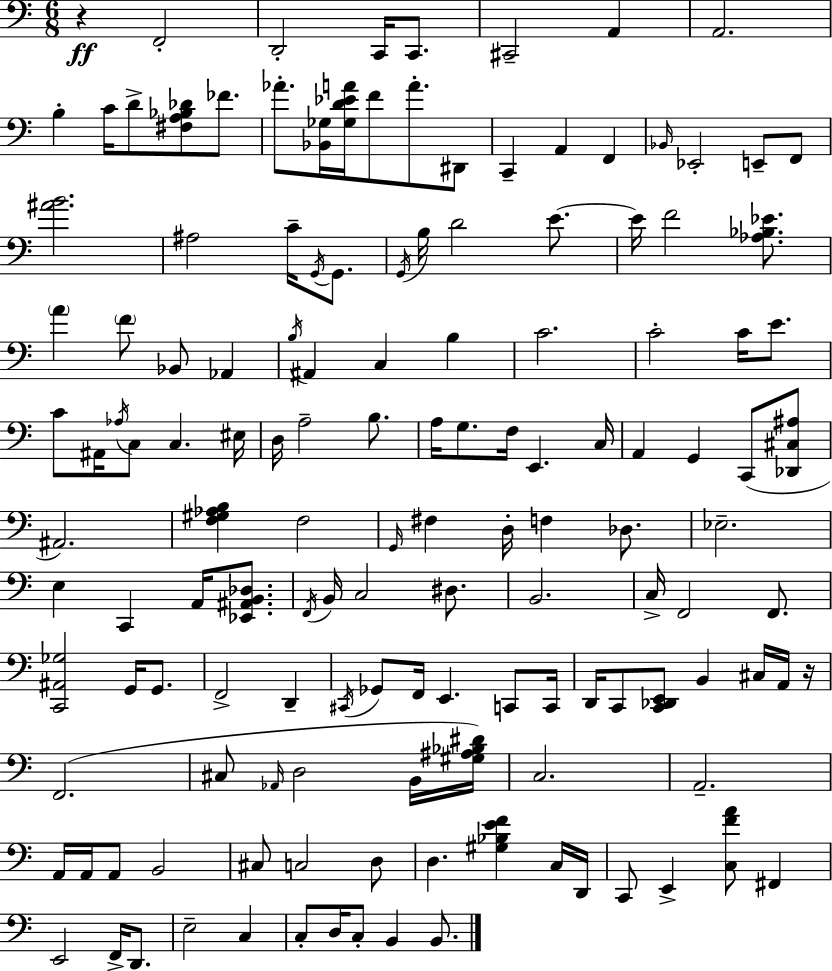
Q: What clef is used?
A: bass